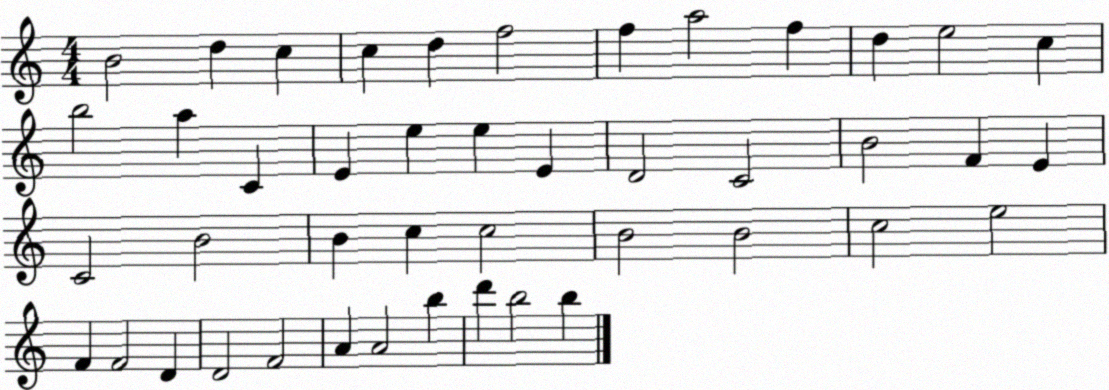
X:1
T:
M:4/4
L:1/8
K:C
B4 d2 c2 | c2 d2 f4 | f2 a4 f2 | d2 e4 c2 |
b4 a2 C2 | E2 e2 e2 E2 | D4 C4 | B4 F2 E2 |
C4 B4 | B2 c2 c4 | B4 B4 | c4 e4 |
F2 F4 D2 | D4 F4 | A2 A4 b2 | d'2 b4 b2 |]